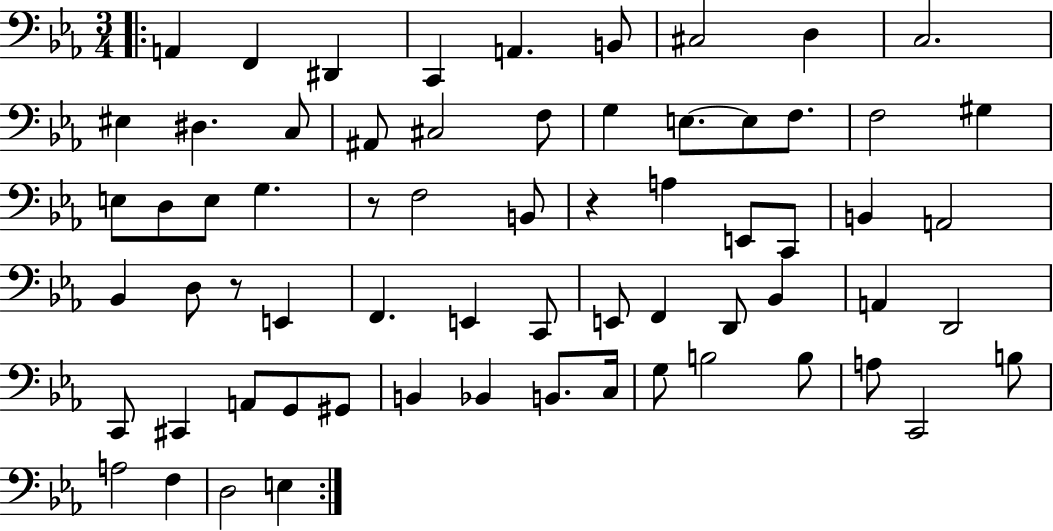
A2/q F2/q D#2/q C2/q A2/q. B2/e C#3/h D3/q C3/h. E#3/q D#3/q. C3/e A#2/e C#3/h F3/e G3/q E3/e. E3/e F3/e. F3/h G#3/q E3/e D3/e E3/e G3/q. R/e F3/h B2/e R/q A3/q E2/e C2/e B2/q A2/h Bb2/q D3/e R/e E2/q F2/q. E2/q C2/e E2/e F2/q D2/e Bb2/q A2/q D2/h C2/e C#2/q A2/e G2/e G#2/e B2/q Bb2/q B2/e. C3/s G3/e B3/h B3/e A3/e C2/h B3/e A3/h F3/q D3/h E3/q